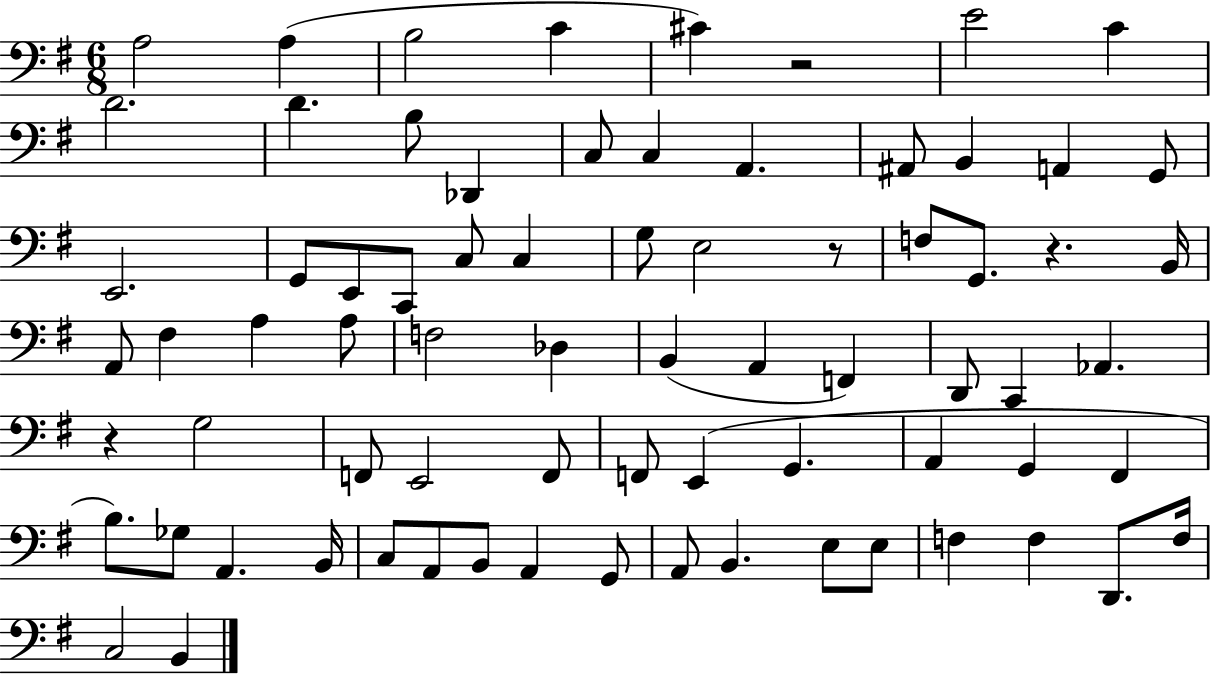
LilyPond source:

{
  \clef bass
  \numericTimeSignature
  \time 6/8
  \key g \major
  a2 a4( | b2 c'4 | cis'4) r2 | e'2 c'4 | \break d'2. | d'4. b8 des,4 | c8 c4 a,4. | ais,8 b,4 a,4 g,8 | \break e,2. | g,8 e,8 c,8 c8 c4 | g8 e2 r8 | f8 g,8. r4. b,16 | \break a,8 fis4 a4 a8 | f2 des4 | b,4( a,4 f,4) | d,8 c,4 aes,4. | \break r4 g2 | f,8 e,2 f,8 | f,8 e,4( g,4. | a,4 g,4 fis,4 | \break b8.) ges8 a,4. b,16 | c8 a,8 b,8 a,4 g,8 | a,8 b,4. e8 e8 | f4 f4 d,8. f16 | \break c2 b,4 | \bar "|."
}